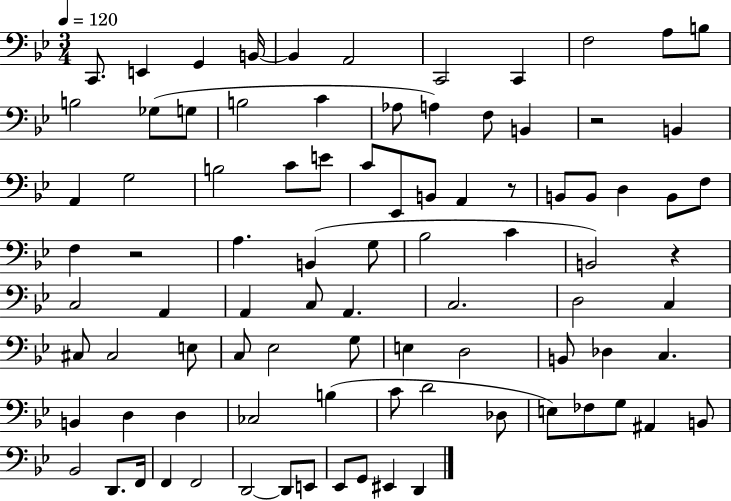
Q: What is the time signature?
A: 3/4